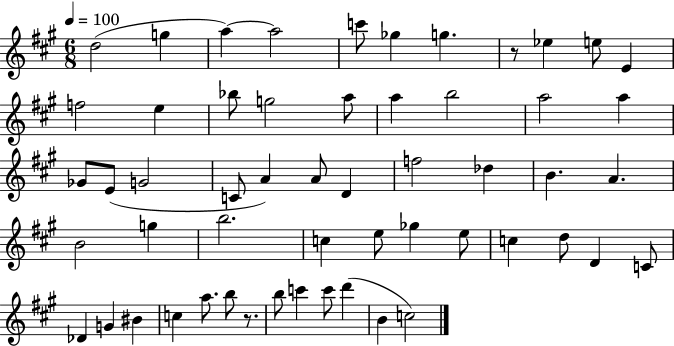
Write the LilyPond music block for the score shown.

{
  \clef treble
  \numericTimeSignature
  \time 6/8
  \key a \major
  \tempo 4 = 100
  d''2( g''4 | a''4~) a''2 | c'''8 ges''4 g''4. | r8 ees''4 e''8 e'4 | \break f''2 e''4 | bes''8 g''2 a''8 | a''4 b''2 | a''2 a''4 | \break ges'8 e'8( g'2 | c'8 a'4) a'8 d'4 | f''2 des''4 | b'4. a'4. | \break b'2 g''4 | b''2. | c''4 e''8 ges''4 e''8 | c''4 d''8 d'4 c'8 | \break des'4 g'4 bis'4 | c''4 a''8. b''8 r8. | b''8 c'''4 c'''8 d'''4( | b'4 c''2) | \break \bar "|."
}